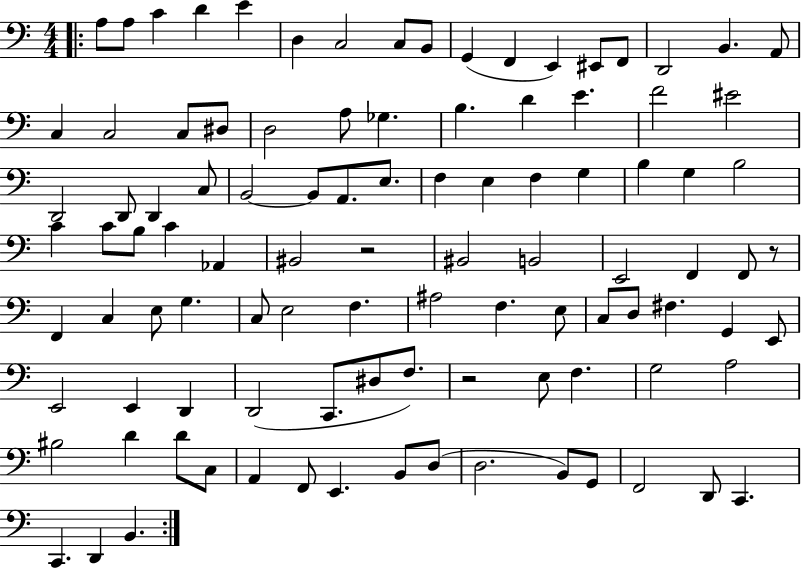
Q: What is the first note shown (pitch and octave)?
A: A3